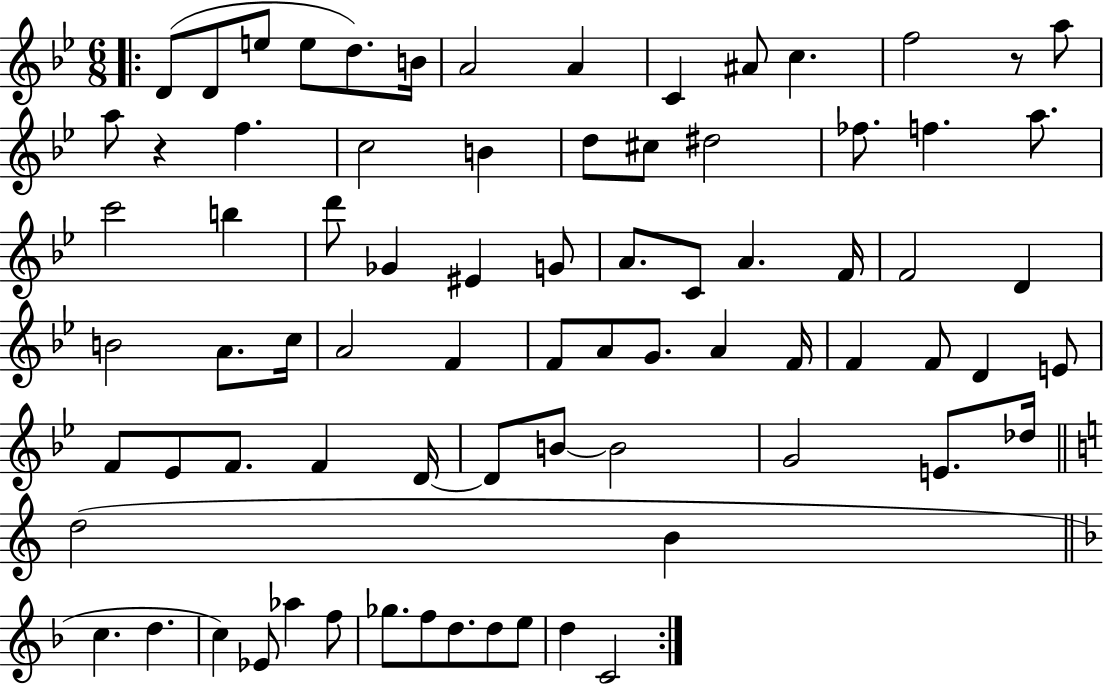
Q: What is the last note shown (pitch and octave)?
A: C4